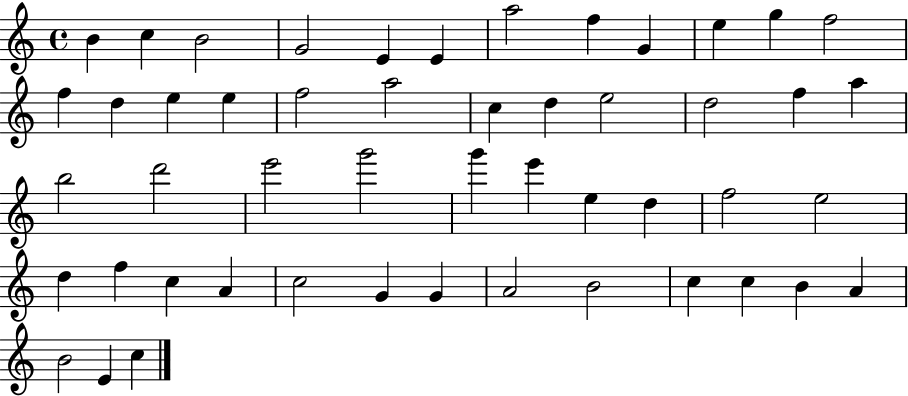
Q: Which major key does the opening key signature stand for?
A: C major